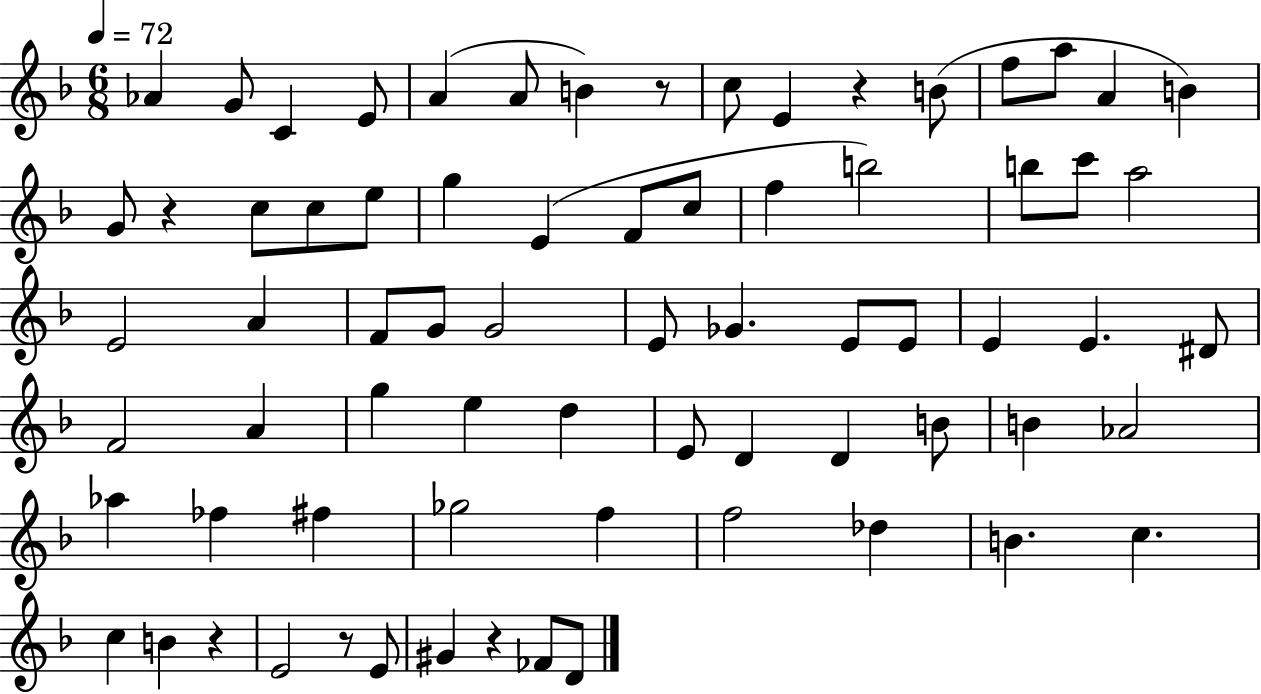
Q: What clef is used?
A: treble